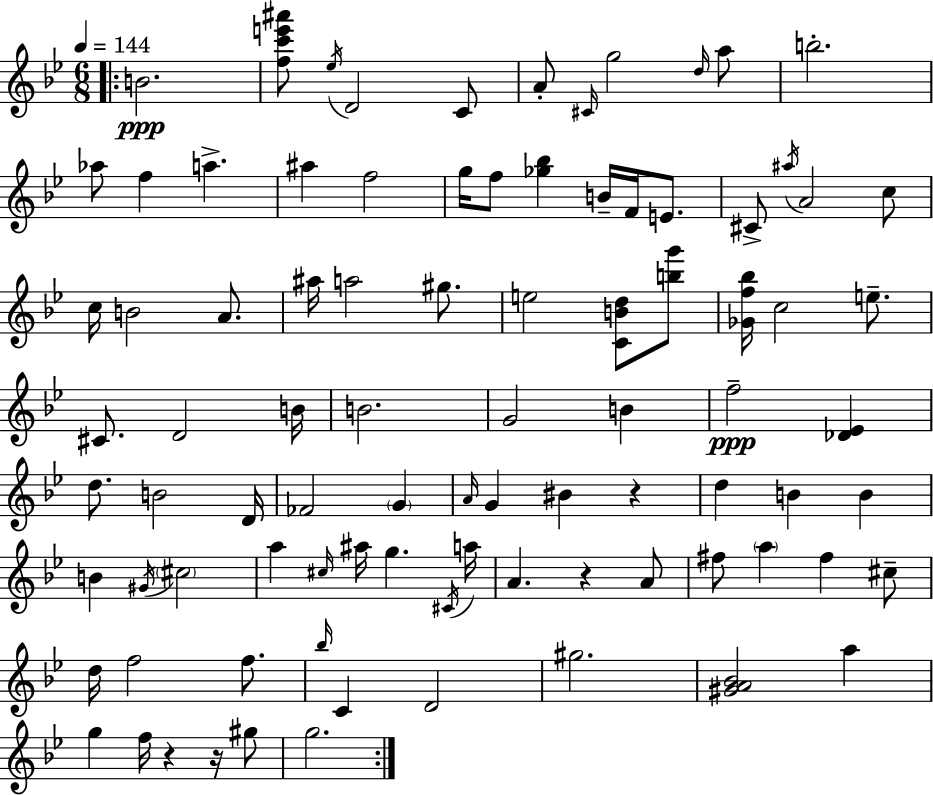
X:1
T:
M:6/8
L:1/8
Q:1/4=144
K:Gm
|: !ppp!=B6 | [fc'=e'^a'] {/_e/2} D4 C | .A {^C/2} g4 {d/2} a | .=b6 |
_a f2 !accent!=a3 | ^a2 f4 | g/2 f [_gb]2 !tenuto!=B/2 F/2 =E3/2 | !accent!^C {/^a/2} =A4 =c |
c/2 =B4 A3/2 | ^a/2 =a4 ^g3/2 | =e4 [C=Bd] [=bg'] | [_Gfb]/2 c4 !tenuto!=e3/2 |
^C3/2 D4 =B/2 | =B6 | G4 =B2 | !ppp!!tenuto!f4 [_DE]2 |
d3/2 =B4 D/2 | _F4 G2 | {A/2} G2 ^B2 z2 | d2 =B2 =B2 |
=B2 {/^G/2} ^c4 | a2 {^c/2} ^a/2 g3 {/^C/2} =a/2 | A3 z2 A | ^f a2 ^f2 !tenuto!^c |
d/2 f4 f3/2 | {b/2} C2 D4 | ^g6 | [^GAB]4 a2 |
g2 f/2 z2 z/2 ^g | g6 :|